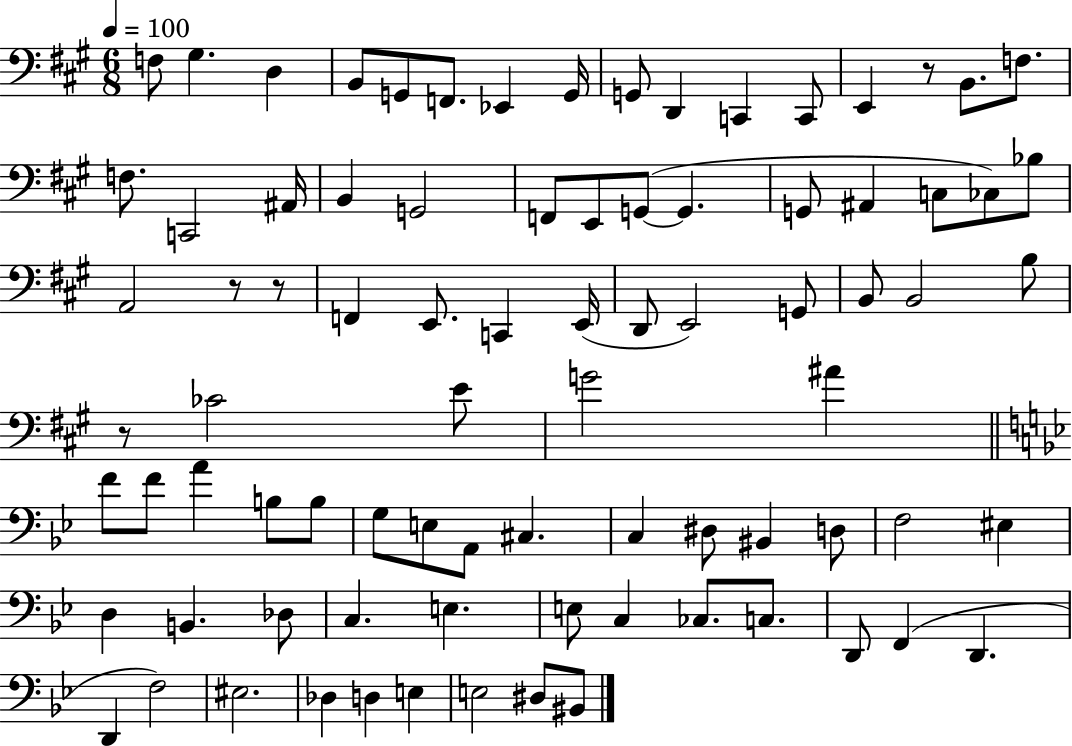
{
  \clef bass
  \numericTimeSignature
  \time 6/8
  \key a \major
  \tempo 4 = 100
  f8 gis4. d4 | b,8 g,8 f,8. ees,4 g,16 | g,8 d,4 c,4 c,8 | e,4 r8 b,8. f8. | \break f8. c,2 ais,16 | b,4 g,2 | f,8 e,8 g,8~( g,4. | g,8 ais,4 c8 ces8) bes8 | \break a,2 r8 r8 | f,4 e,8. c,4 e,16( | d,8 e,2) g,8 | b,8 b,2 b8 | \break r8 ces'2 e'8 | g'2 ais'4 | \bar "||" \break \key g \minor f'8 f'8 a'4 b8 b8 | g8 e8 a,8 cis4. | c4 dis8 bis,4 d8 | f2 eis4 | \break d4 b,4. des8 | c4. e4. | e8 c4 ces8. c8. | d,8 f,4( d,4. | \break d,4 f2) | eis2. | des4 d4 e4 | e2 dis8 bis,8 | \break \bar "|."
}